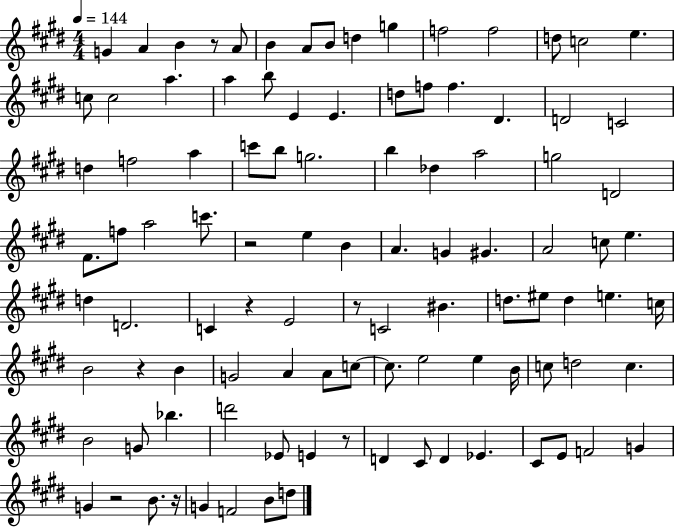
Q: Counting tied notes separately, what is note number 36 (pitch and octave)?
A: A5